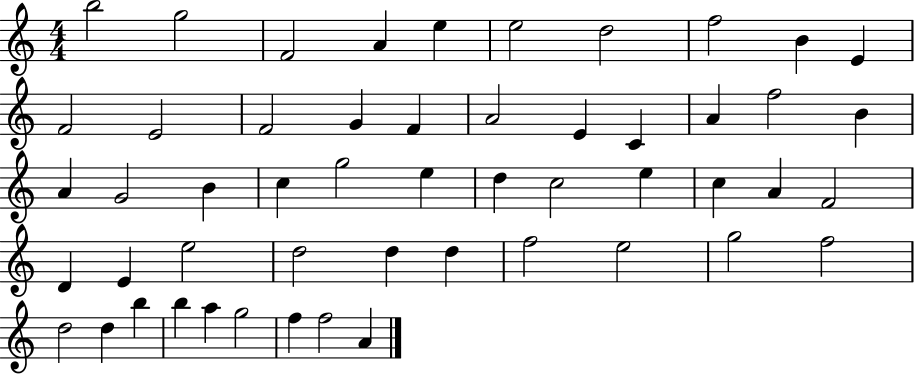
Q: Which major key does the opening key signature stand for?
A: C major